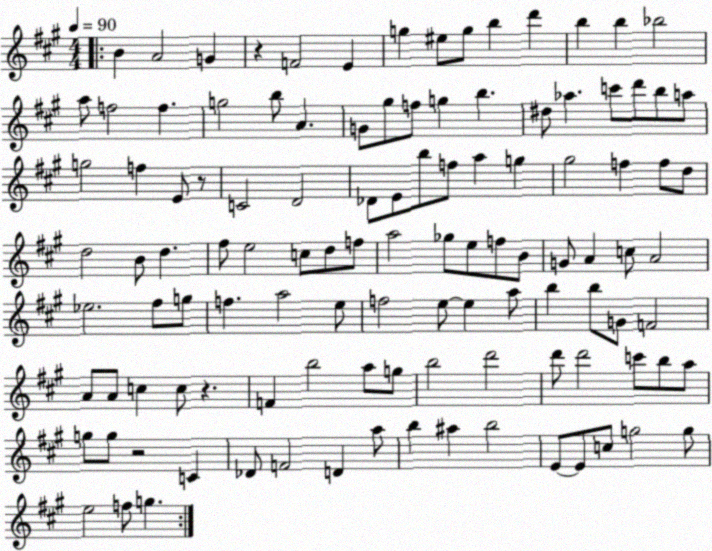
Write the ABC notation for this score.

X:1
T:
M:4/4
L:1/8
Q:1/4=90
K:A
|: B2 A4 =G2 | z2 =F4 E2 | =g2 ^e =g b2 d'2 | b2 b2 _b4 |
a =f4 =f3 | =g4 b A3 | =G ^g =f =g2 b3 | ^d _a3 =c' =d' b =a |
=g4 =f2 E z | =C4 D4 | _D E b =f a2 =g2 | g4 =f2 =f d |
d4 B d3 | f e4 =c d =f | a4 _g e =f B | =G A2 =c A4 |
_e6 f =g | =f3 a4 e | =f4 e- e2 a | b2 b =G =F4 |
A A =c2 =c z3 | =F2 b4 a =g | b4 d'4 | d' d'4 =c' b a |
=g =g z4 =C2 | _D =F4 =D2 a | b2 ^a2 b4 | E- E =c =g4 =g |
e4 =f =g3 :|